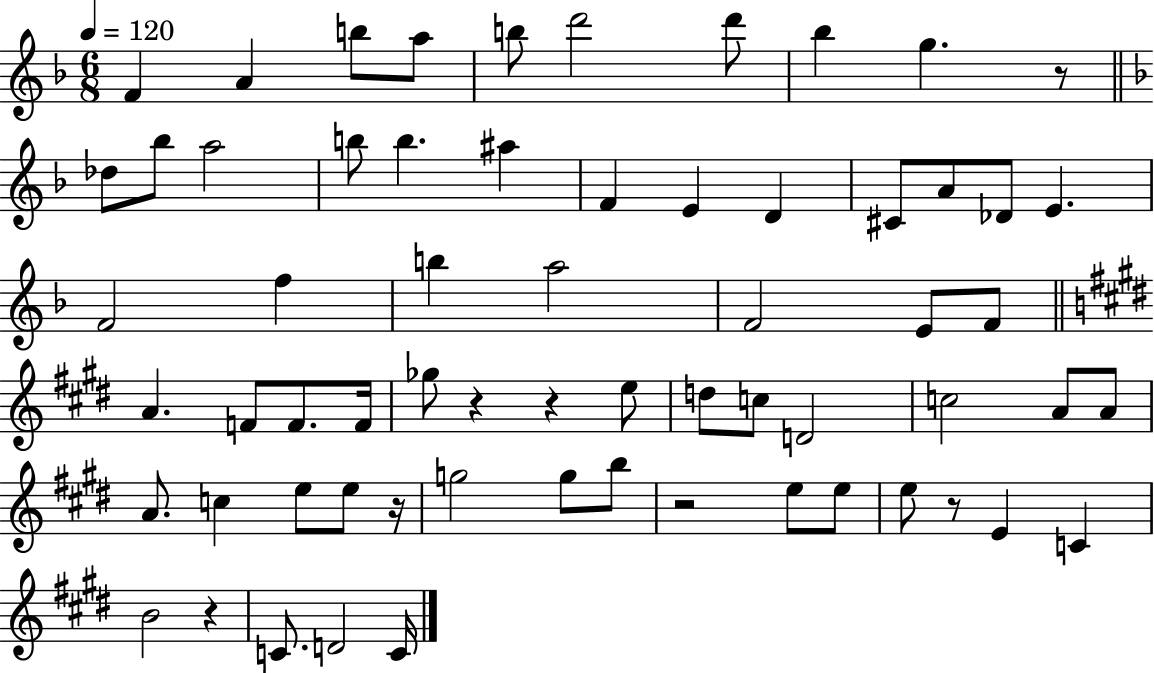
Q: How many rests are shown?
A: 7